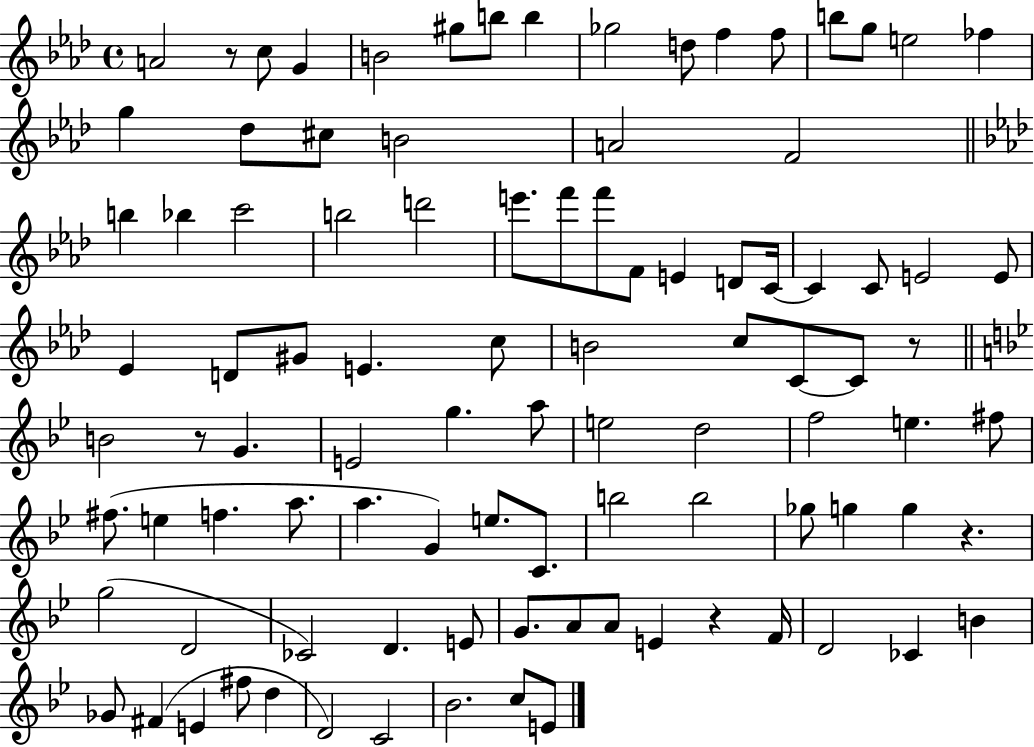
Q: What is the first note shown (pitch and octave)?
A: A4